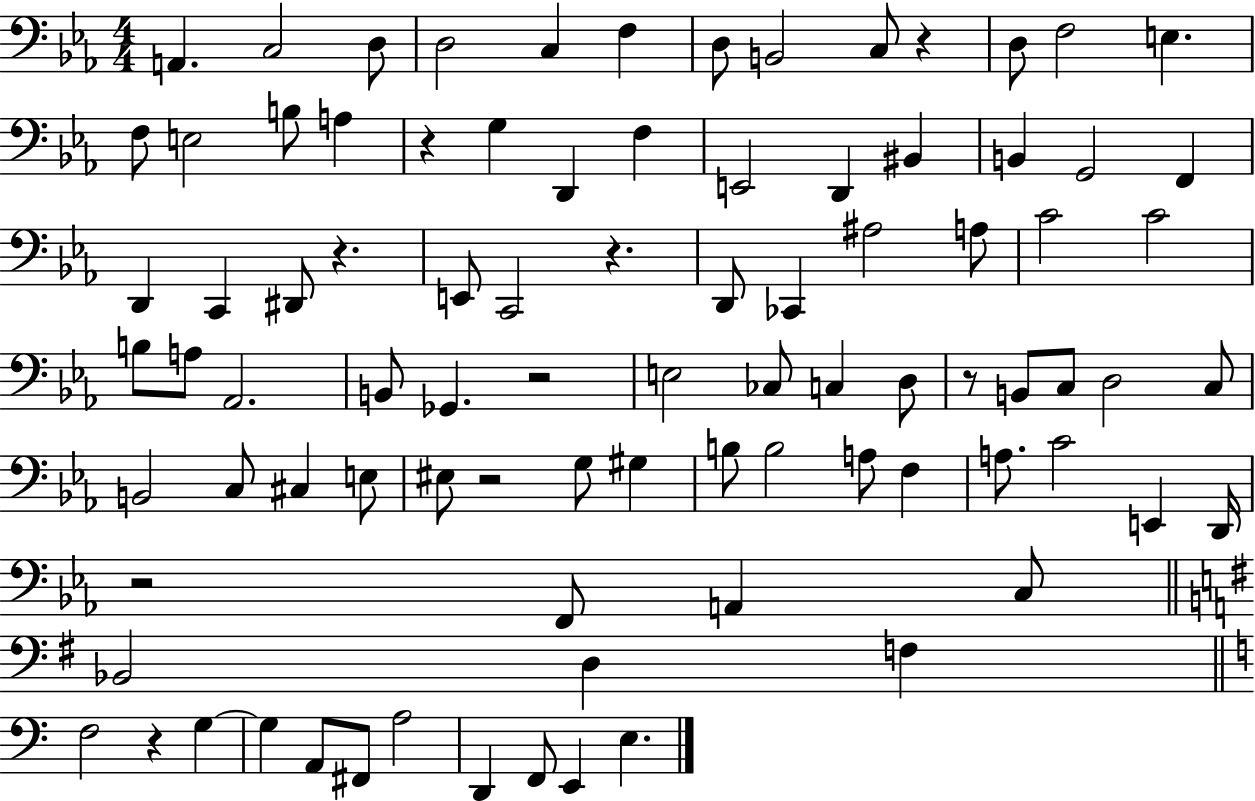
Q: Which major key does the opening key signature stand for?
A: Eb major